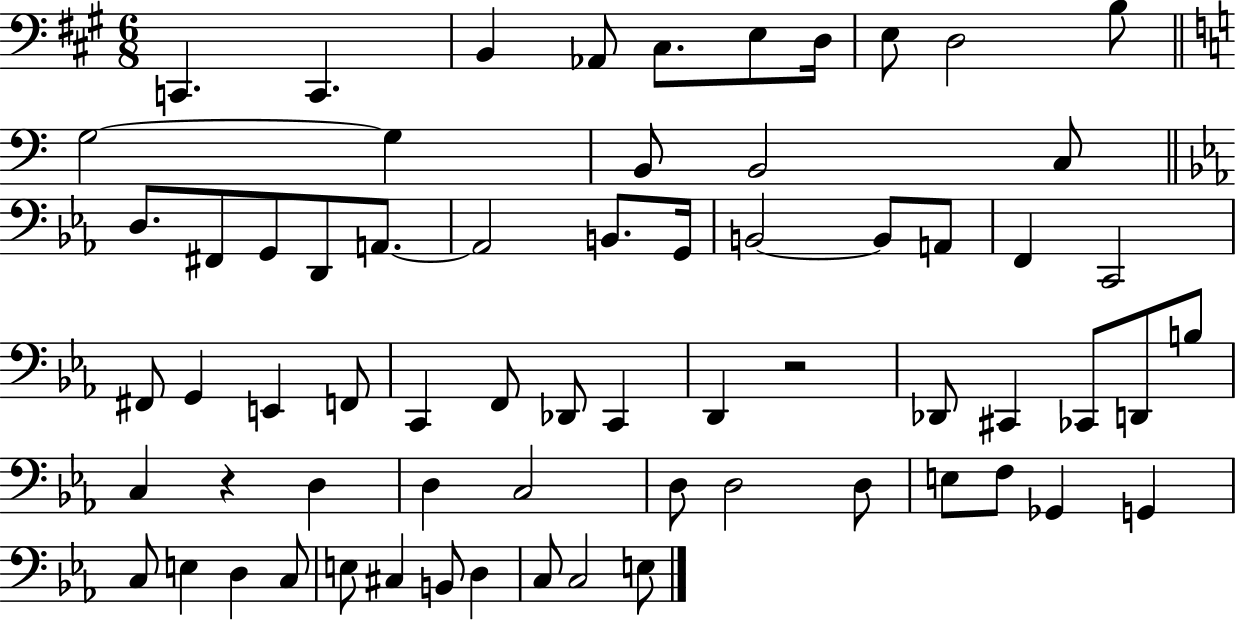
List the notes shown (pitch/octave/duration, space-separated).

C2/q. C2/q. B2/q Ab2/e C#3/e. E3/e D3/s E3/e D3/h B3/e G3/h G3/q B2/e B2/h C3/e D3/e. F#2/e G2/e D2/e A2/e. A2/h B2/e. G2/s B2/h B2/e A2/e F2/q C2/h F#2/e G2/q E2/q F2/e C2/q F2/e Db2/e C2/q D2/q R/h Db2/e C#2/q Cb2/e D2/e B3/e C3/q R/q D3/q D3/q C3/h D3/e D3/h D3/e E3/e F3/e Gb2/q G2/q C3/e E3/q D3/q C3/e E3/e C#3/q B2/e D3/q C3/e C3/h E3/e